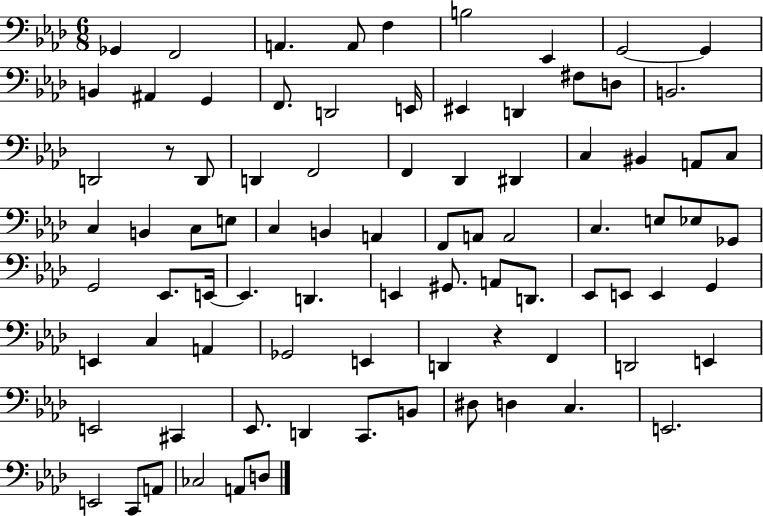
{
  \clef bass
  \numericTimeSignature
  \time 6/8
  \key aes \major
  ges,4 f,2 | a,4. a,8 f4 | b2 ees,4 | g,2~ g,4 | \break b,4 ais,4 g,4 | f,8. d,2 e,16 | eis,4 d,4 fis8 d8 | b,2. | \break d,2 r8 d,8 | d,4 f,2 | f,4 des,4 dis,4 | c4 bis,4 a,8 c8 | \break c4 b,4 c8 e8 | c4 b,4 a,4 | f,8 a,8 a,2 | c4. e8 ees8 ges,8 | \break g,2 ees,8. e,16~ | e,4. d,4. | e,4 gis,8. a,8 d,8. | ees,8 e,8 e,4 g,4 | \break e,4 c4 a,4 | ges,2 e,4 | d,4 r4 f,4 | d,2 e,4 | \break e,2 cis,4 | ees,8. d,4 c,8. b,8 | dis8 d4 c4. | e,2. | \break e,2 c,8 a,8 | ces2 a,8 d8 | \bar "|."
}